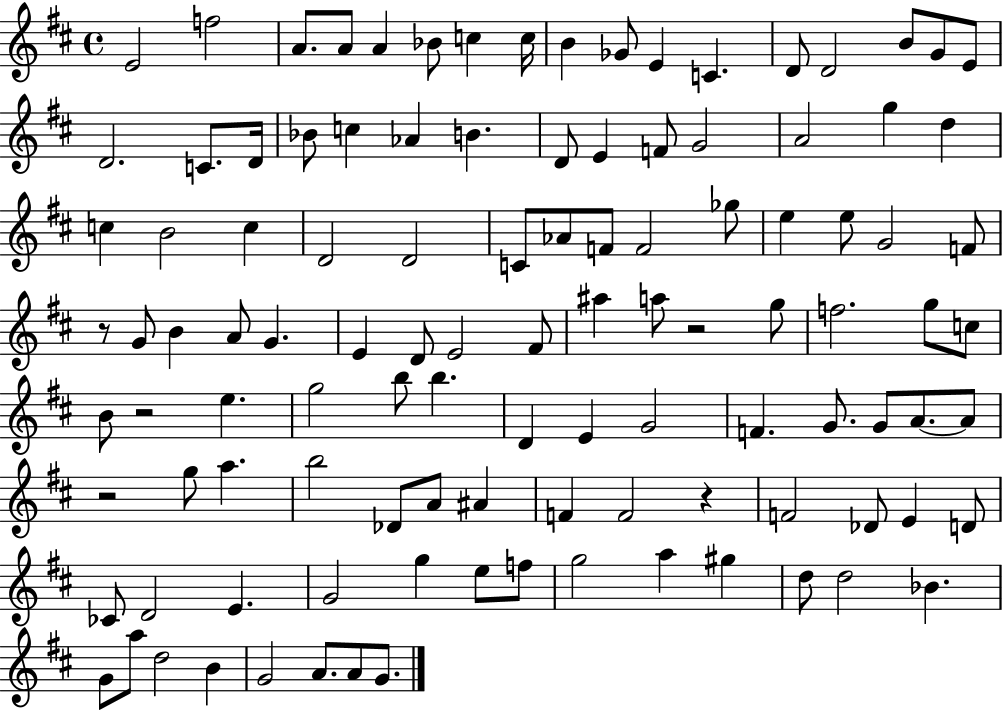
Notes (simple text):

E4/h F5/h A4/e. A4/e A4/q Bb4/e C5/q C5/s B4/q Gb4/e E4/q C4/q. D4/e D4/h B4/e G4/e E4/e D4/h. C4/e. D4/s Bb4/e C5/q Ab4/q B4/q. D4/e E4/q F4/e G4/h A4/h G5/q D5/q C5/q B4/h C5/q D4/h D4/h C4/e Ab4/e F4/e F4/h Gb5/e E5/q E5/e G4/h F4/e R/e G4/e B4/q A4/e G4/q. E4/q D4/e E4/h F#4/e A#5/q A5/e R/h G5/e F5/h. G5/e C5/e B4/e R/h E5/q. G5/h B5/e B5/q. D4/q E4/q G4/h F4/q. G4/e. G4/e A4/e. A4/e R/h G5/e A5/q. B5/h Db4/e A4/e A#4/q F4/q F4/h R/q F4/h Db4/e E4/q D4/e Cb4/e D4/h E4/q. G4/h G5/q E5/e F5/e G5/h A5/q G#5/q D5/e D5/h Bb4/q. G4/e A5/e D5/h B4/q G4/h A4/e. A4/e G4/e.